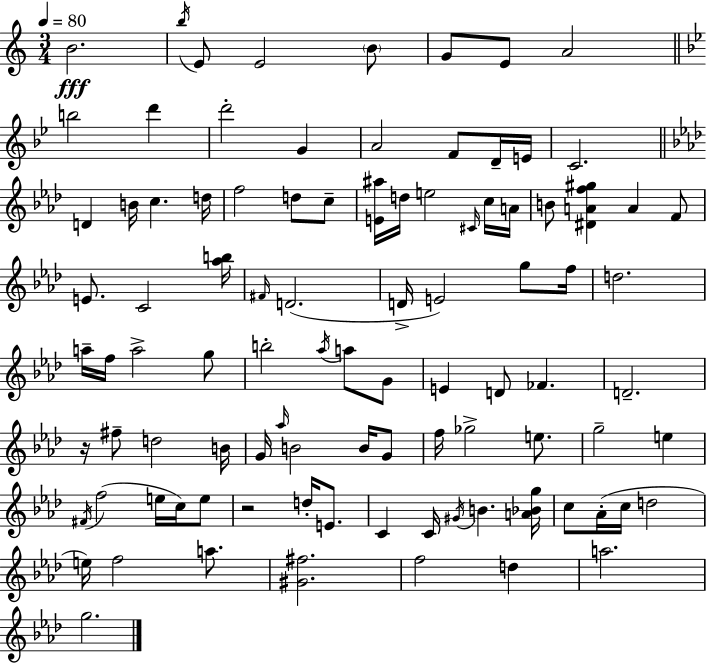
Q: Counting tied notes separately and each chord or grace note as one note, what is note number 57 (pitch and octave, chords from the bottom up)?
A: F#5